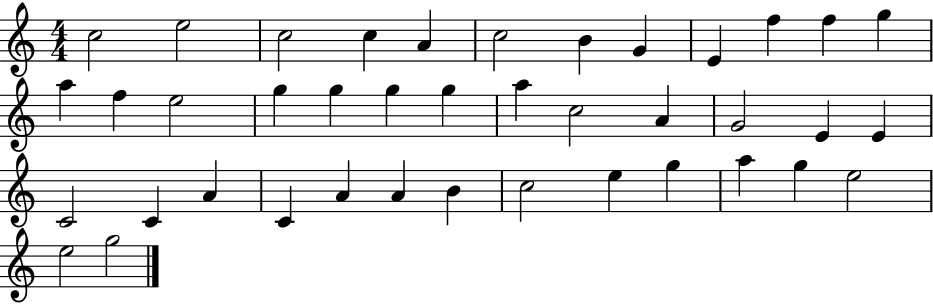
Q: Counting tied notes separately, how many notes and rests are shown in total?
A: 40